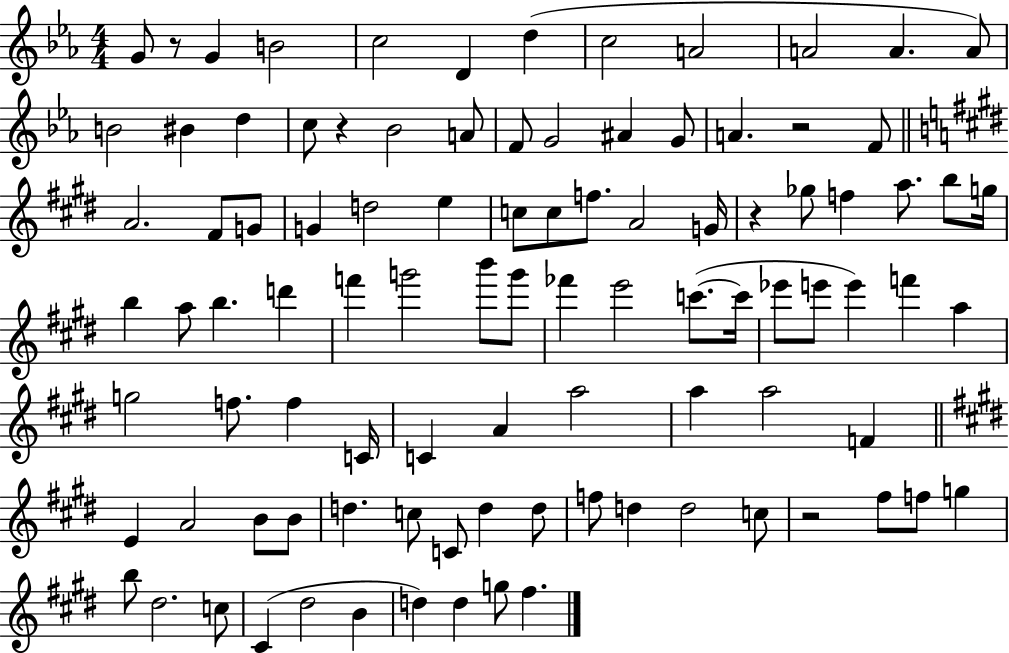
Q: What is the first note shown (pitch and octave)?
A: G4